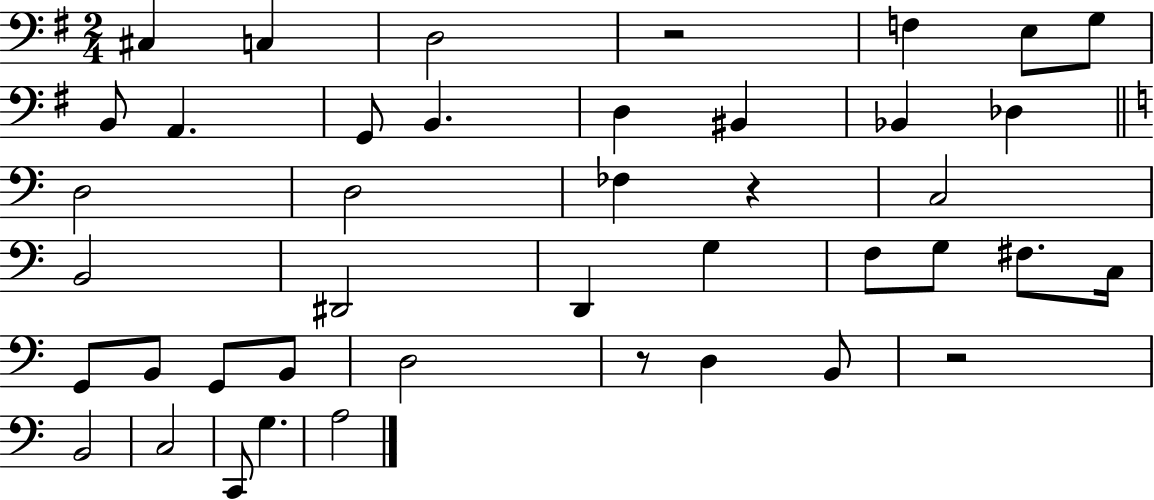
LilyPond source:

{
  \clef bass
  \numericTimeSignature
  \time 2/4
  \key g \major
  cis4 c4 | d2 | r2 | f4 e8 g8 | \break b,8 a,4. | g,8 b,4. | d4 bis,4 | bes,4 des4 | \break \bar "||" \break \key a \minor d2 | d2 | fes4 r4 | c2 | \break b,2 | dis,2 | d,4 g4 | f8 g8 fis8. c16 | \break g,8 b,8 g,8 b,8 | d2 | r8 d4 b,8 | r2 | \break b,2 | c2 | c,8 g4. | a2 | \break \bar "|."
}